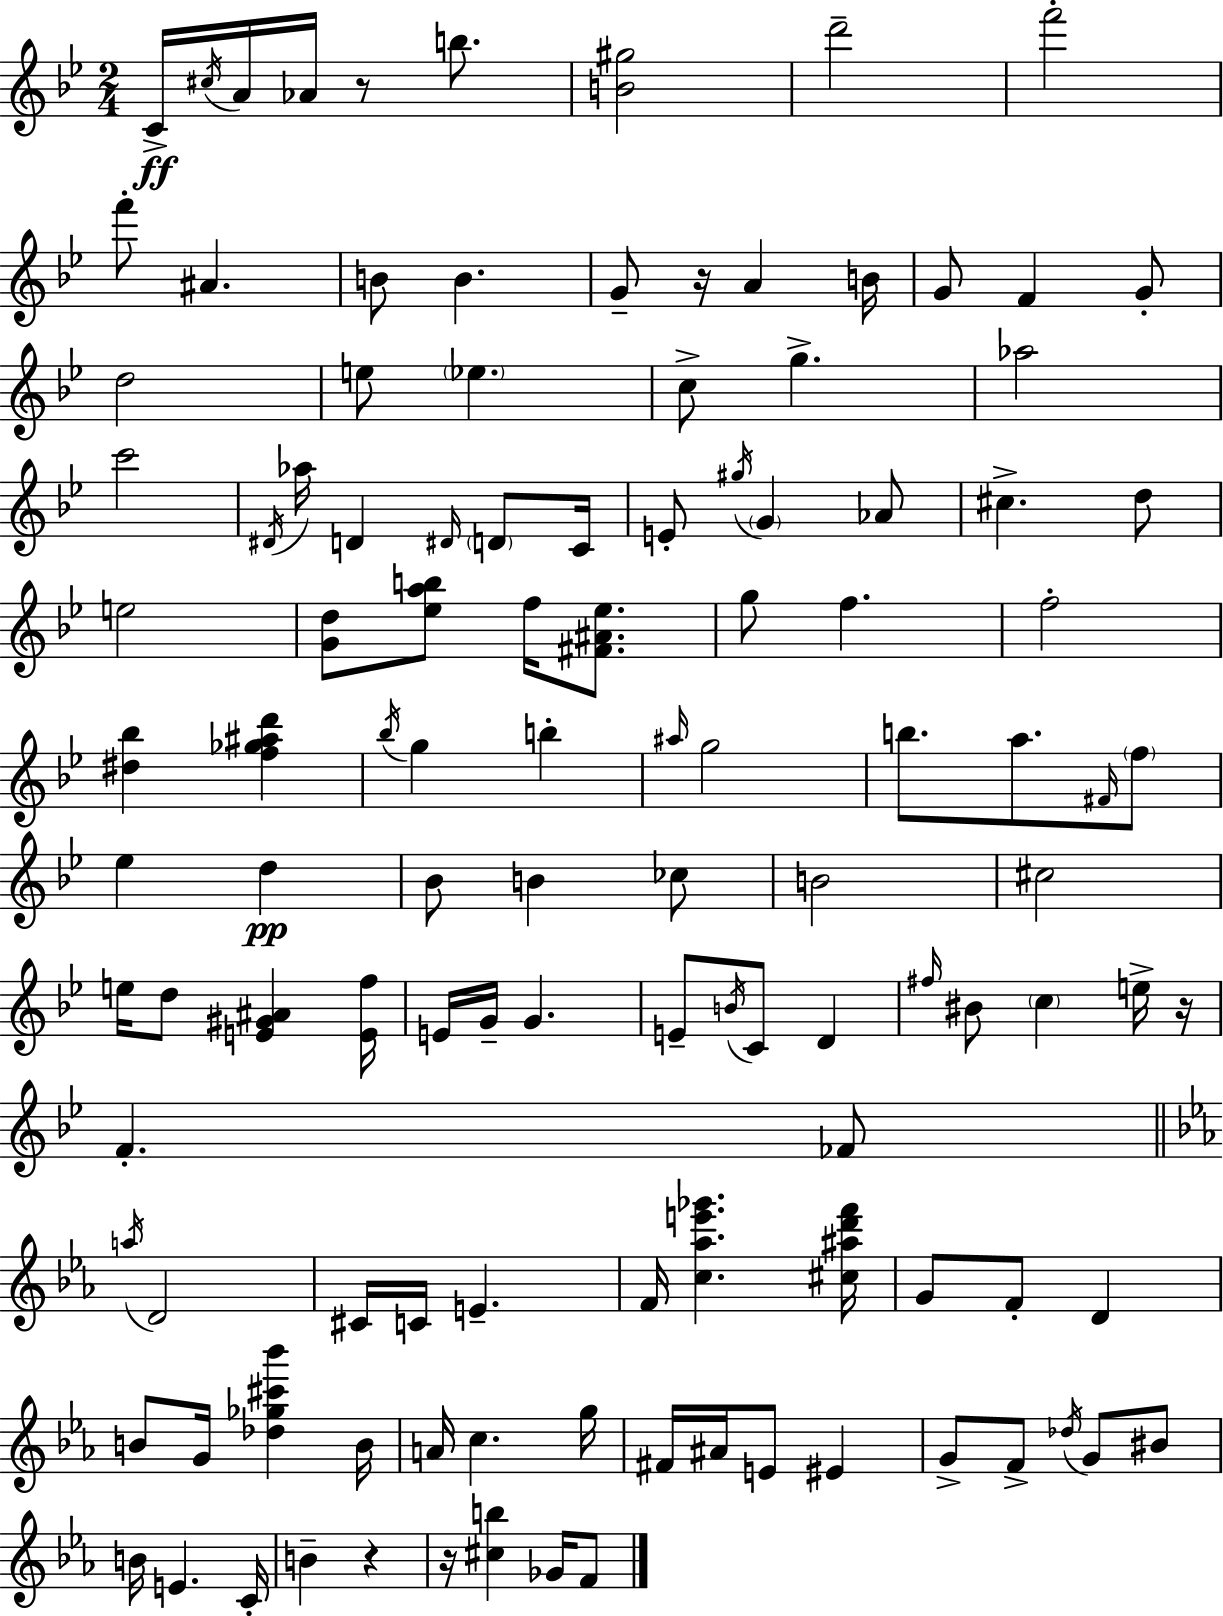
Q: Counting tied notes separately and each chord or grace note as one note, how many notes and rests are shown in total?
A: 119